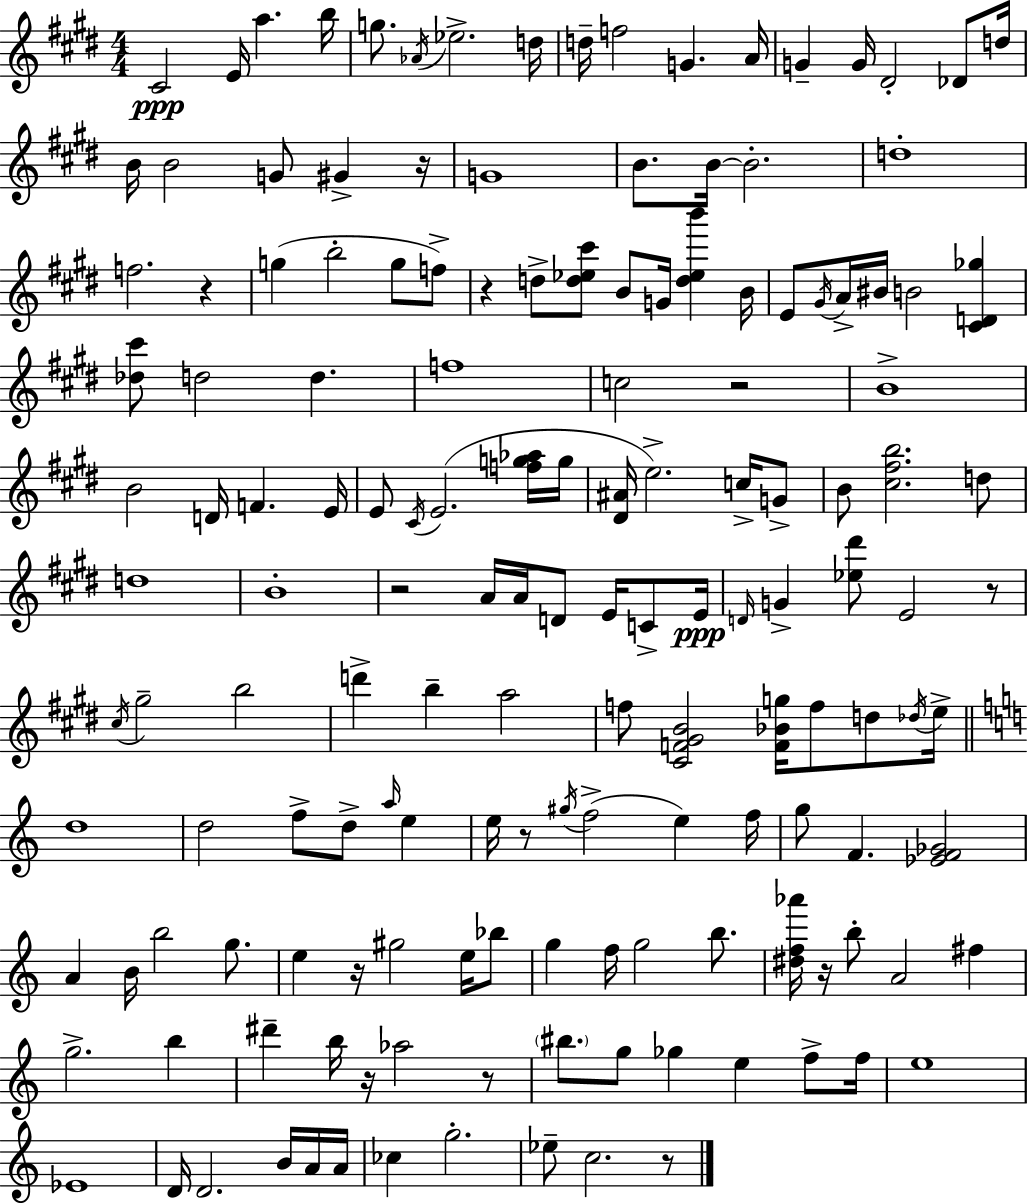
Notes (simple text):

C#4/h E4/s A5/q. B5/s G5/e. {Ab4/s} Eb5/h. D5/s D5/s F5/h G4/q. A4/s G4/q G4/s D#4/h Db4/e D5/s B4/s B4/h G4/e G#4/q R/s G4/w B4/e. B4/s B4/h. D5/w F5/h. R/q G5/q B5/h G5/e F5/e R/q D5/e [D5,Eb5,C#6]/e B4/e G4/s [D5,Eb5,B6]/q B4/s E4/e {G#4/s} A4/s B#4/s B4/h [C#4,D4,Gb5]/q [Db5,C#6]/e D5/h D5/q. F5/w C5/h R/h B4/w B4/h D4/s F4/q. E4/s E4/e {C#4/s} E4/h. [F5,G5,Ab5]/s G5/s [D#4,A#4]/s E5/h. C5/s G4/e B4/e [C#5,F#5,B5]/h. D5/e D5/w B4/w R/h A4/s A4/s D4/e E4/s C4/e E4/s {D4/s} G4/q [Eb5,D#6]/e E4/h R/e {C#5/s} G#5/h B5/h D6/q B5/q A5/h F5/e [C#4,F4,G#4,B4]/h [F4,Bb4,G5]/s F5/e D5/e {Db5/s} E5/s D5/w D5/h F5/e D5/e {A5/s} E5/q E5/s R/e {G#5/s} F5/h E5/q F5/s G5/e F4/q. [Eb4,F4,Gb4]/h A4/q B4/s B5/h G5/e. E5/q R/s G#5/h E5/s Bb5/e G5/q F5/s G5/h B5/e. [D#5,F5,Ab6]/s R/s B5/e A4/h F#5/q G5/h. B5/q D#6/q B5/s R/s Ab5/h R/e B#5/e. G5/e Gb5/q E5/q F5/e F5/s E5/w Eb4/w D4/s D4/h. B4/s A4/s A4/s Cb5/q G5/h. Eb5/e C5/h. R/e